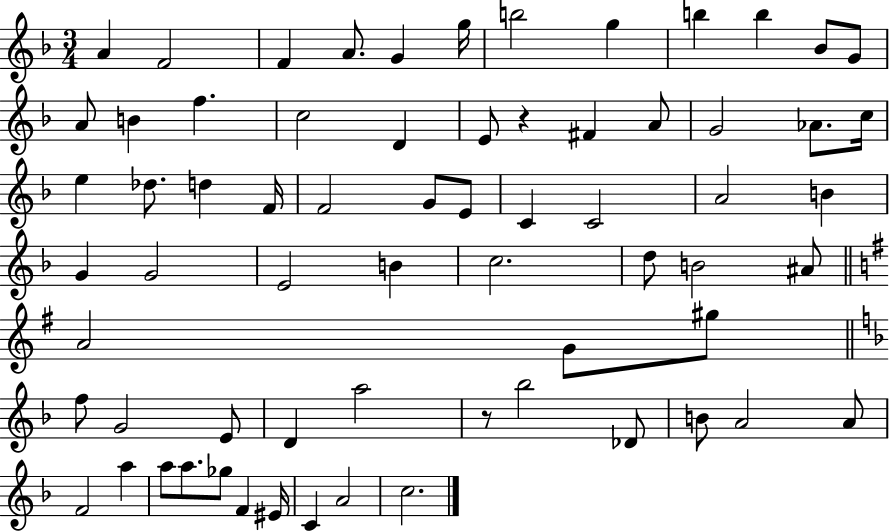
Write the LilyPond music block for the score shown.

{
  \clef treble
  \numericTimeSignature
  \time 3/4
  \key f \major
  a'4 f'2 | f'4 a'8. g'4 g''16 | b''2 g''4 | b''4 b''4 bes'8 g'8 | \break a'8 b'4 f''4. | c''2 d'4 | e'8 r4 fis'4 a'8 | g'2 aes'8. c''16 | \break e''4 des''8. d''4 f'16 | f'2 g'8 e'8 | c'4 c'2 | a'2 b'4 | \break g'4 g'2 | e'2 b'4 | c''2. | d''8 b'2 ais'8 | \break \bar "||" \break \key g \major a'2 g'8 gis''8 | \bar "||" \break \key f \major f''8 g'2 e'8 | d'4 a''2 | r8 bes''2 des'8 | b'8 a'2 a'8 | \break f'2 a''4 | a''8 a''8. ges''8 f'4 eis'16 | c'4 a'2 | c''2. | \break \bar "|."
}